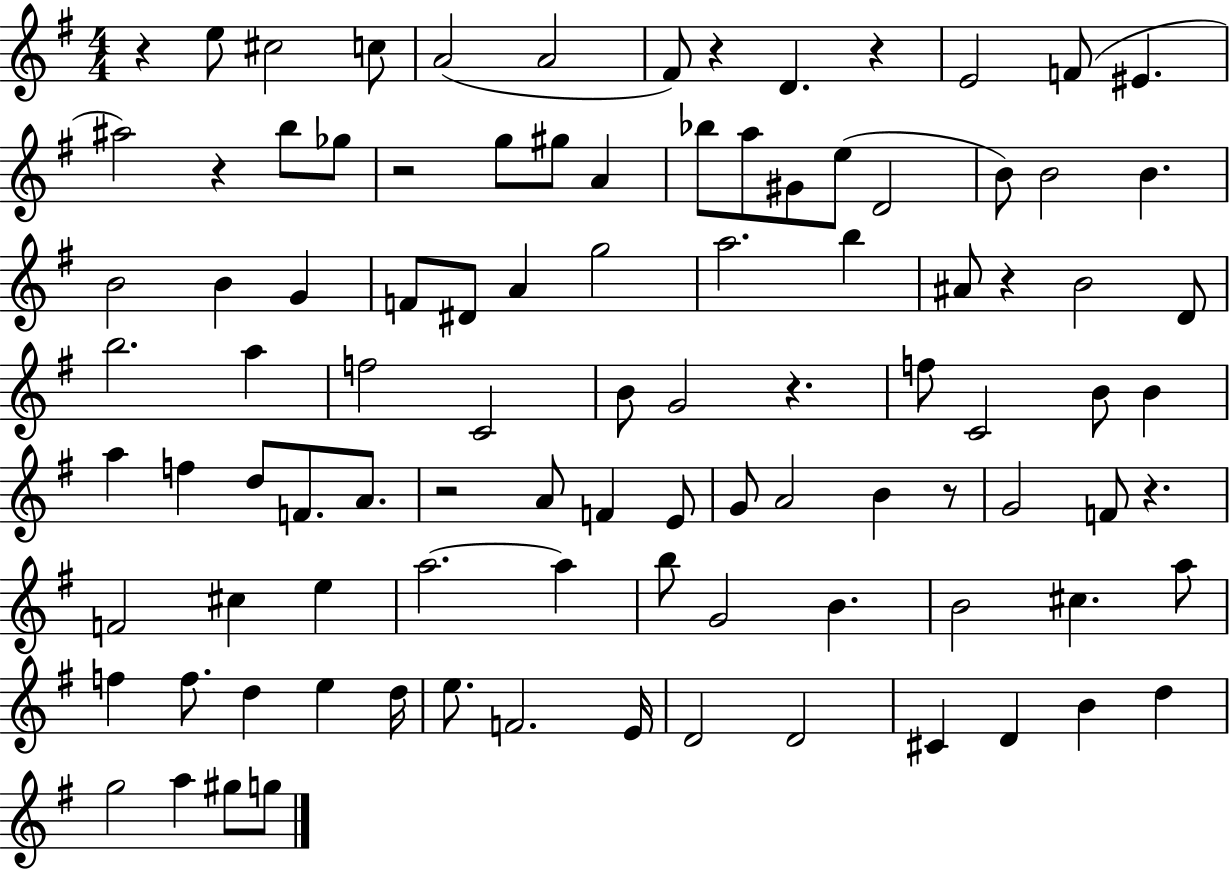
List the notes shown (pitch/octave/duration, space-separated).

R/q E5/e C#5/h C5/e A4/h A4/h F#4/e R/q D4/q. R/q E4/h F4/e E#4/q. A#5/h R/q B5/e Gb5/e R/h G5/e G#5/e A4/q Bb5/e A5/e G#4/e E5/e D4/h B4/e B4/h B4/q. B4/h B4/q G4/q F4/e D#4/e A4/q G5/h A5/h. B5/q A#4/e R/q B4/h D4/e B5/h. A5/q F5/h C4/h B4/e G4/h R/q. F5/e C4/h B4/e B4/q A5/q F5/q D5/e F4/e. A4/e. R/h A4/e F4/q E4/e G4/e A4/h B4/q R/e G4/h F4/e R/q. F4/h C#5/q E5/q A5/h. A5/q B5/e G4/h B4/q. B4/h C#5/q. A5/e F5/q F5/e. D5/q E5/q D5/s E5/e. F4/h. E4/s D4/h D4/h C#4/q D4/q B4/q D5/q G5/h A5/q G#5/e G5/e